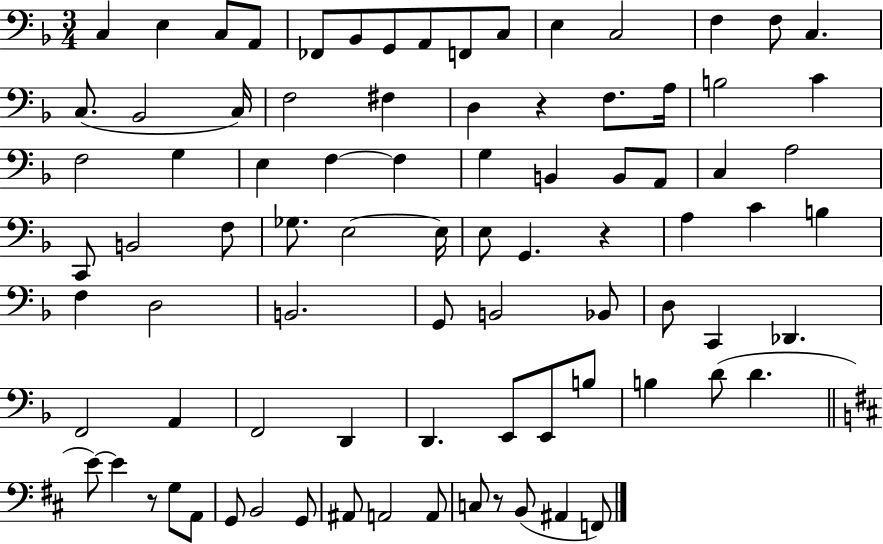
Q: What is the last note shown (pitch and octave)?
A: F2